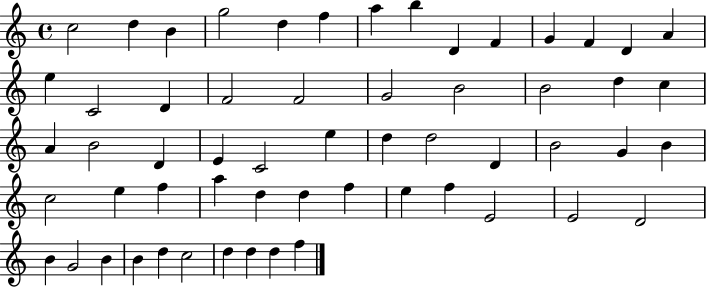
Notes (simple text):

C5/h D5/q B4/q G5/h D5/q F5/q A5/q B5/q D4/q F4/q G4/q F4/q D4/q A4/q E5/q C4/h D4/q F4/h F4/h G4/h B4/h B4/h D5/q C5/q A4/q B4/h D4/q E4/q C4/h E5/q D5/q D5/h D4/q B4/h G4/q B4/q C5/h E5/q F5/q A5/q D5/q D5/q F5/q E5/q F5/q E4/h E4/h D4/h B4/q G4/h B4/q B4/q D5/q C5/h D5/q D5/q D5/q F5/q